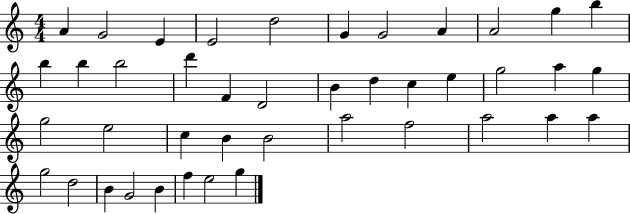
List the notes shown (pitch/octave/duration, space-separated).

A4/q G4/h E4/q E4/h D5/h G4/q G4/h A4/q A4/h G5/q B5/q B5/q B5/q B5/h D6/q F4/q D4/h B4/q D5/q C5/q E5/q G5/h A5/q G5/q G5/h E5/h C5/q B4/q B4/h A5/h F5/h A5/h A5/q A5/q G5/h D5/h B4/q G4/h B4/q F5/q E5/h G5/q